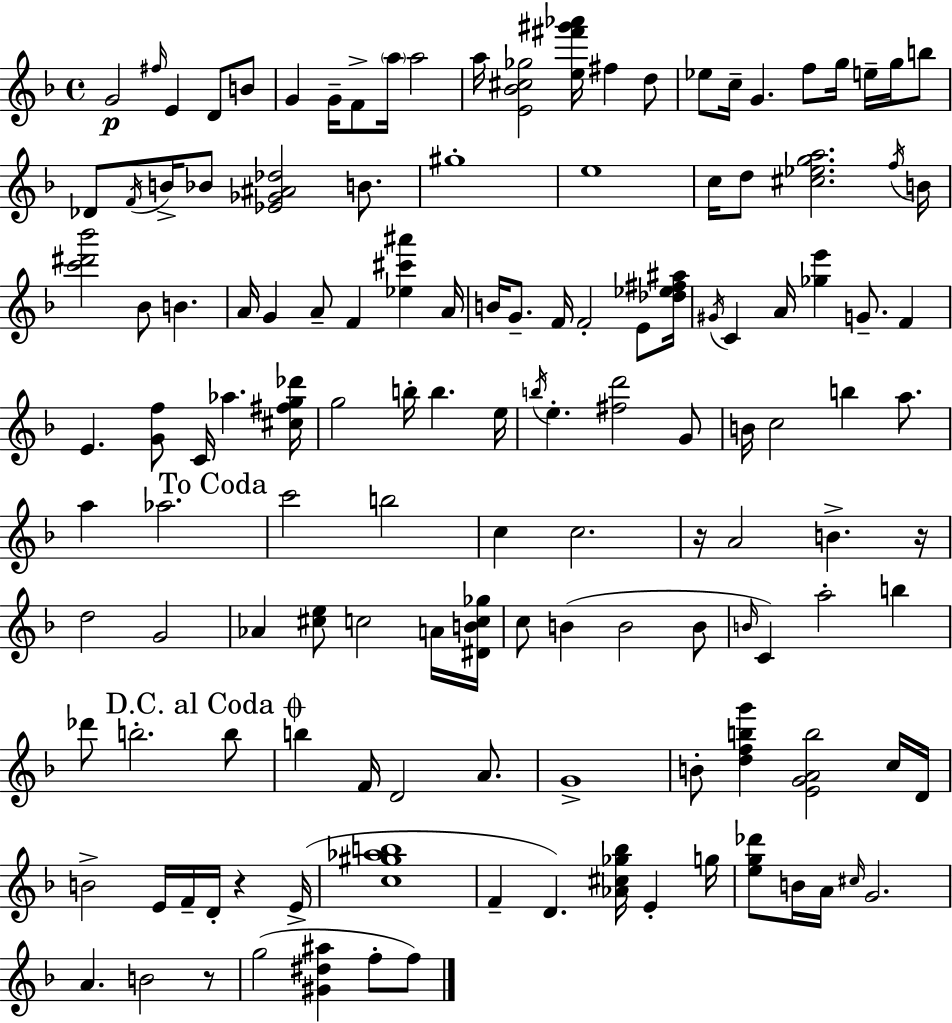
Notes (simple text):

G4/h {F#5/s} E4/q D4/e B4/e G4/q G4/s F4/e A5/s A5/h A5/s [E4,Bb4,C#5,Gb5]/h [E5,F#6,G#6,Ab6]/s F#5/q D5/e Eb5/e C5/s G4/q. F5/e G5/s E5/s G5/s B5/e Db4/e {F4/s} B4/s Bb4/e [Eb4,Gb4,A#4,Db5]/h B4/e. G#5/w E5/w C5/s D5/e [C#5,Eb5,G5,A5]/h. {F5/s} B4/s [C6,D#6,Bb6]/h Bb4/e B4/q. A4/s G4/q A4/e F4/q [Eb5,C#6,A#6]/q A4/s B4/s G4/e. F4/s F4/h E4/e [Db5,Eb5,F#5,A#5]/s {G#4/s} C4/q A4/s [Gb5,E6]/q G4/e. F4/q E4/q. [G4,F5]/e C4/s Ab5/q. [C#5,F#5,G5,Db6]/s G5/h B5/s B5/q. E5/s {B5/s} E5/q. [F#5,D6]/h G4/e B4/s C5/h B5/q A5/e. A5/q Ab5/h. C6/h B5/h C5/q C5/h. R/s A4/h B4/q. R/s D5/h G4/h Ab4/q [C#5,E5]/e C5/h A4/s [D#4,B4,C5,Gb5]/s C5/e B4/q B4/h B4/e {B4/s} C4/q A5/h B5/q Db6/e B5/h. B5/e B5/q F4/s D4/h A4/e. G4/w B4/e [D5,F5,B5,G6]/q [E4,G4,A4,B5]/h C5/s D4/s B4/h E4/s F4/s D4/s R/q E4/s [C5,G#5,Ab5,B5]/w F4/q D4/q. [Ab4,C#5,Gb5,Bb5]/s E4/q G5/s [E5,G5,Db6]/e B4/s A4/s {C#5/s} G4/h. A4/q. B4/h R/e G5/h [G#4,D#5,A#5]/q F5/e F5/e